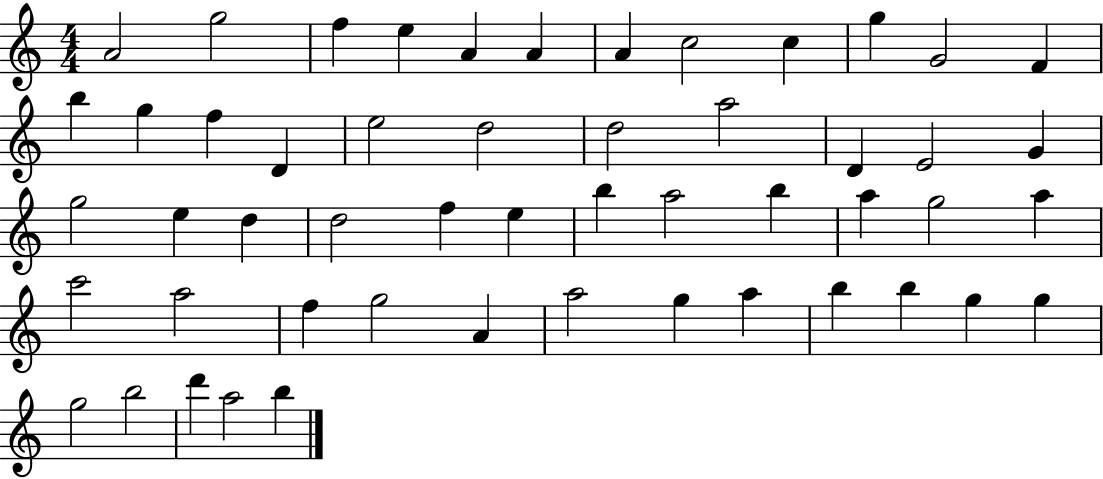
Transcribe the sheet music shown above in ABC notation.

X:1
T:
M:4/4
L:1/8
K:C
A4 g4 | f2 e2 A2 A2 | A2 c4 c2 | g2 G4 F2 |
b2 g2 f2 D2 | e4 d4 | d4 a4 | D2 E4 G2 |
g4 e2 d2 | d4 f2 e2 | b2 a4 b2 | a2 g4 a2 |
c'4 a4 | f2 g4 A2 | a4 g2 a2 | b2 b2 g2 g2 |
g4 b4 | d'2 a4 b2 |]